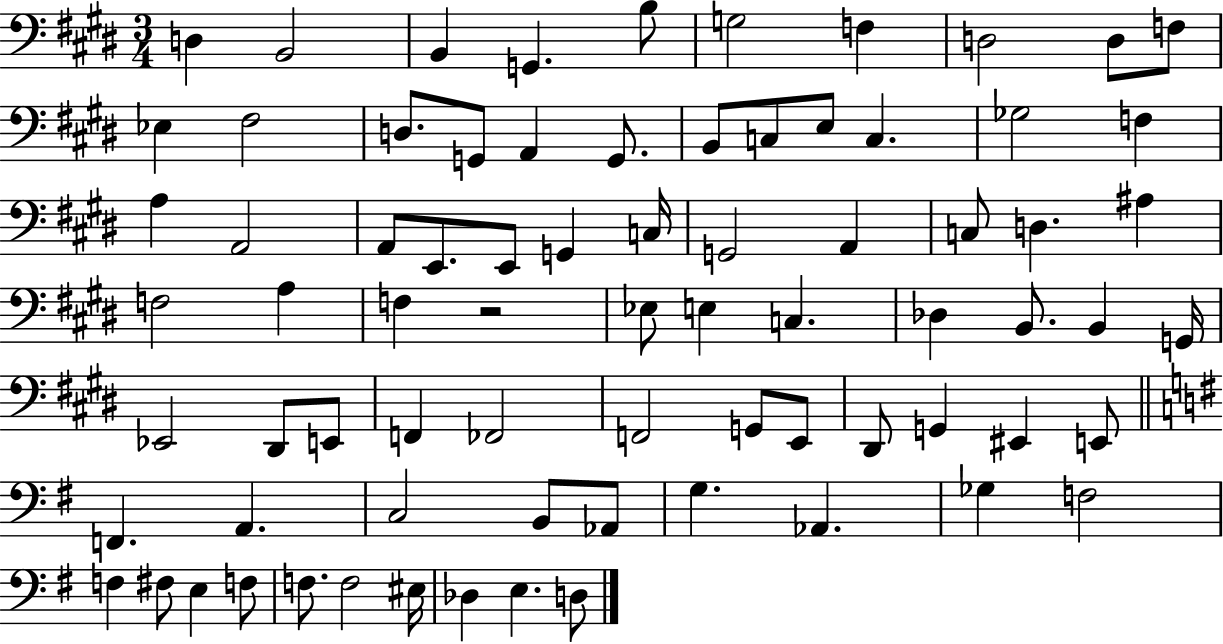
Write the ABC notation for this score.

X:1
T:
M:3/4
L:1/8
K:E clef=bass
=D,2 B,,4 | B,,2 =G,,3 B, | =G,4 =F,2 | =D,4 =D, =F, |
_E,2 F,4 | =D,3/2 =G,, A,,2 =G,,3/2 | B,, =C, E, =C,3 | _G,4 =F,2 |
A,2 A,,4 | A,, E,,3/2 E,, =G,,2 =C,/2 | =G,,4 A,,2 | =C, =D,3 ^A,2 |
=F,4 A,2 | =F,2 z4 | _E, =E,2 =C,3 | _D,2 B,,3/2 B,,2 =G,,/2 |
_E,,4 D,, =E,, | =F,,2 _F,,4 | =F,,4 =G,, E,, | D,, =G,,2 ^E,,2 =E,, ||
K:Em clef=bass
=F,,3 A,,3 | C,4 B,, _A,, | G,3 _A,,3 | _G,2 =F,4 |
=F,2 ^F, E,2 =F, | =F,3/2 =F,4 ^E,/2 | _D,2 E,3 =D, |]